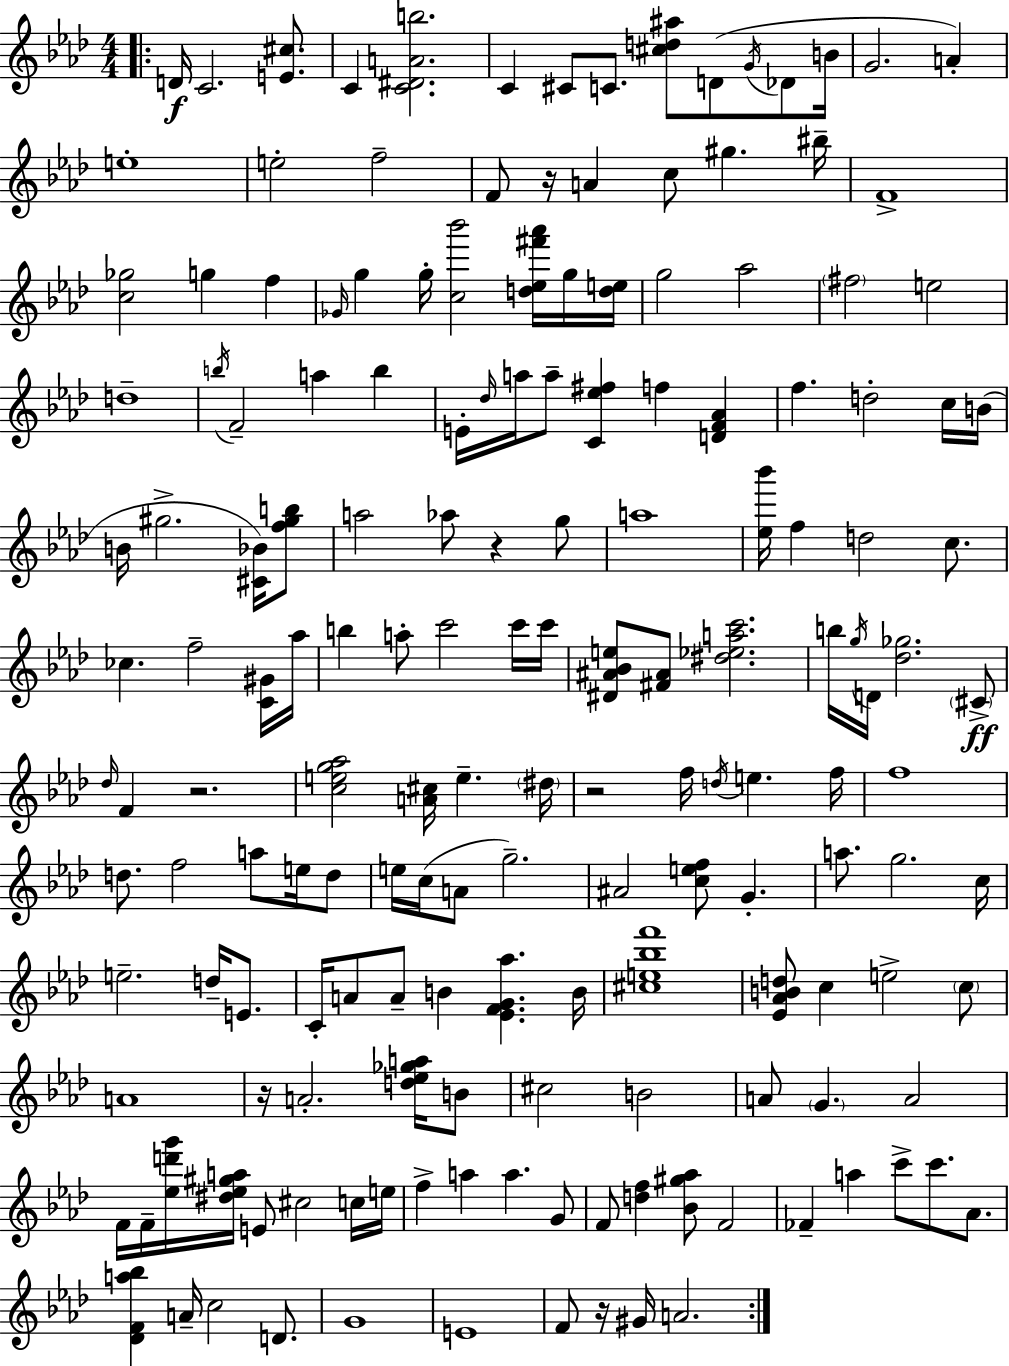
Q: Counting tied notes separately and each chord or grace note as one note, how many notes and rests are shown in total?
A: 168